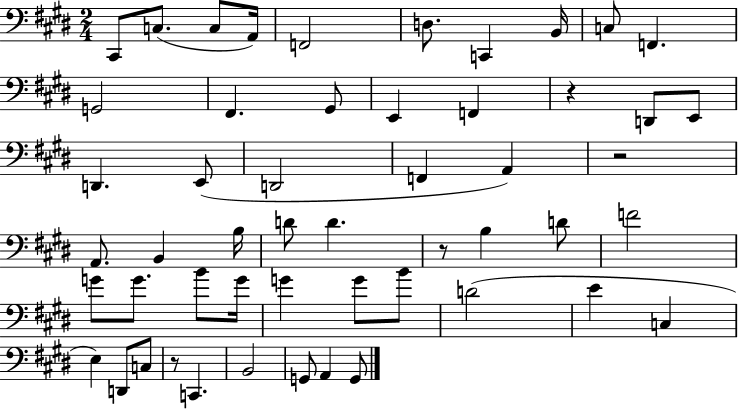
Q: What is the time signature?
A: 2/4